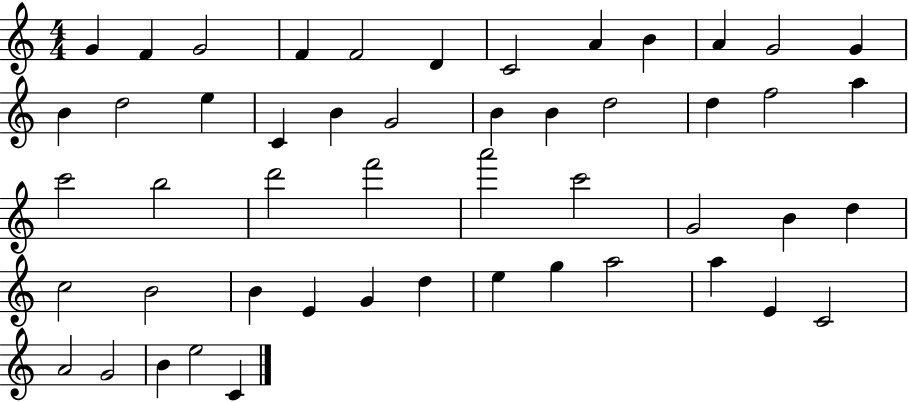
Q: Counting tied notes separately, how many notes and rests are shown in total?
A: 50